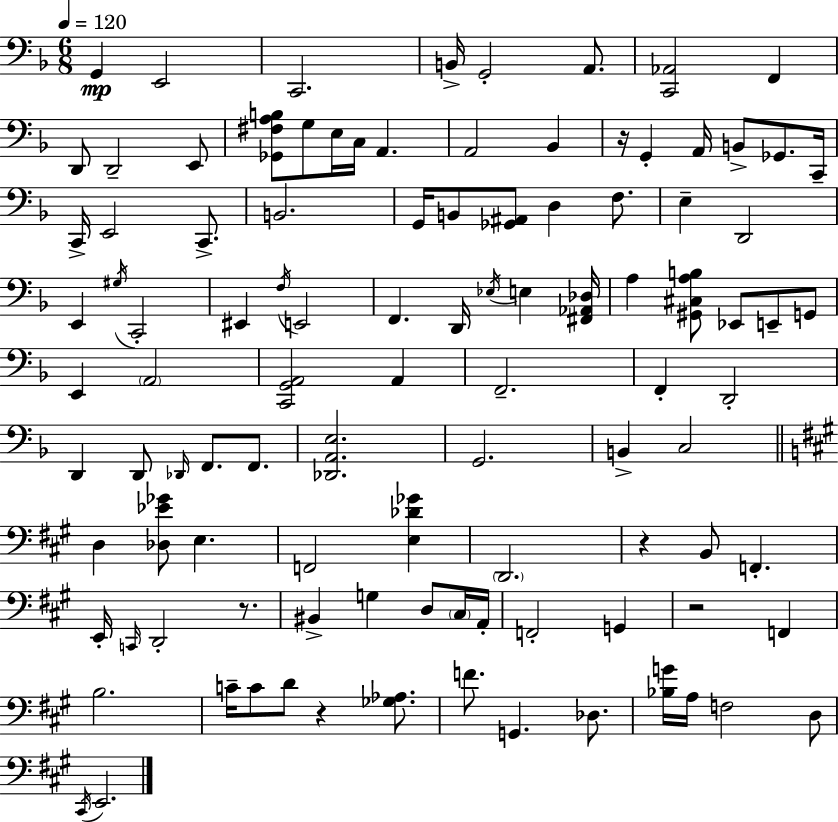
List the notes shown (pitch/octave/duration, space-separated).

G2/q E2/h C2/h. B2/s G2/h A2/e. [C2,Ab2]/h F2/q D2/e D2/h E2/e [Gb2,F#3,A3,B3]/e G3/e E3/s C3/s A2/q. A2/h Bb2/q R/s G2/q A2/s B2/e Gb2/e. C2/s C2/s E2/h C2/e. B2/h. G2/s B2/e [Gb2,A#2]/e D3/q F3/e. E3/q D2/h E2/q {G#3/s} C2/h E#2/q {F3/s} E2/h F2/q. D2/s {Eb3/s} E3/q [F#2,Ab2,Db3]/s A3/q [G#2,C#3,A3,B3]/e Eb2/e E2/e G2/e E2/q A2/h [C2,G2,A2]/h A2/q F2/h. F2/q D2/h D2/q D2/e {Db2/s} F2/e. F2/e. [Db2,A2,E3]/h. G2/h. B2/q C3/h D3/q [Db3,Eb4,Gb4]/e E3/q. F2/h [E3,Db4,Gb4]/q D2/h. R/q B2/e F2/q. E2/s {C2/s} D2/h R/e. B#2/q G3/q D3/e C#3/s A2/s F2/h G2/q R/h F2/q B3/h. C4/s C4/e D4/e R/q [Gb3,Ab3]/e. F4/e. G2/q. Db3/e. [Bb3,G4]/s A3/s F3/h D3/e {C#2/s} E2/h.